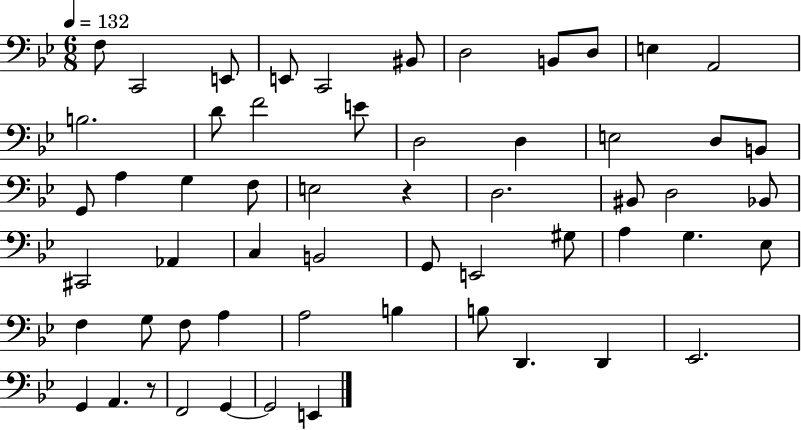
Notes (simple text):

F3/e C2/h E2/e E2/e C2/h B#2/e D3/h B2/e D3/e E3/q A2/h B3/h. D4/e F4/h E4/e D3/h D3/q E3/h D3/e B2/e G2/e A3/q G3/q F3/e E3/h R/q D3/h. B#2/e D3/h Bb2/e C#2/h Ab2/q C3/q B2/h G2/e E2/h G#3/e A3/q G3/q. Eb3/e F3/q G3/e F3/e A3/q A3/h B3/q B3/e D2/q. D2/q Eb2/h. G2/q A2/q. R/e F2/h G2/q G2/h E2/q